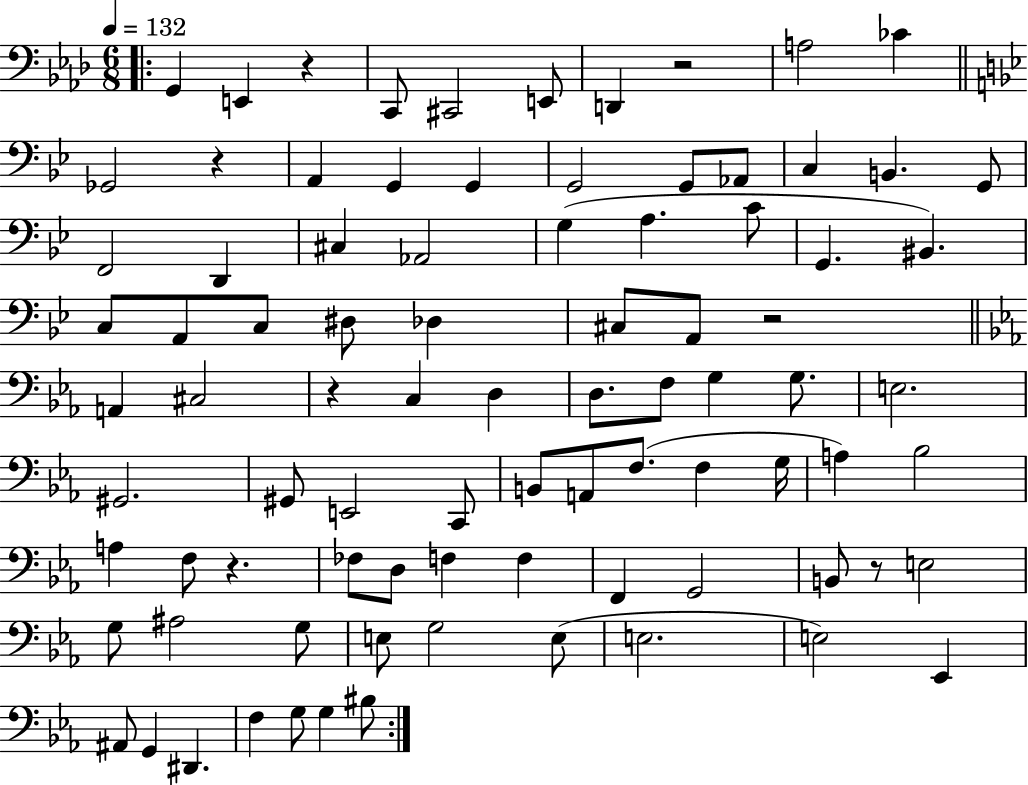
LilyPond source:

{
  \clef bass
  \numericTimeSignature
  \time 6/8
  \key aes \major
  \tempo 4 = 132
  \repeat volta 2 { \bar ".|:" g,4 e,4 r4 | c,8 cis,2 e,8 | d,4 r2 | a2 ces'4 | \break \bar "||" \break \key bes \major ges,2 r4 | a,4 g,4 g,4 | g,2 g,8 aes,8 | c4 b,4. g,8 | \break f,2 d,4 | cis4 aes,2 | g4( a4. c'8 | g,4. bis,4.) | \break c8 a,8 c8 dis8 des4 | cis8 a,8 r2 | \bar "||" \break \key c \minor a,4 cis2 | r4 c4 d4 | d8. f8 g4 g8. | e2. | \break gis,2. | gis,8 e,2 c,8 | b,8 a,8 f8.( f4 g16 | a4) bes2 | \break a4 f8 r4. | fes8 d8 f4 f4 | f,4 g,2 | b,8 r8 e2 | \break g8 ais2 g8 | e8 g2 e8( | e2. | e2) ees,4 | \break ais,8 g,4 dis,4. | f4 g8 g4 bis8 | }
}